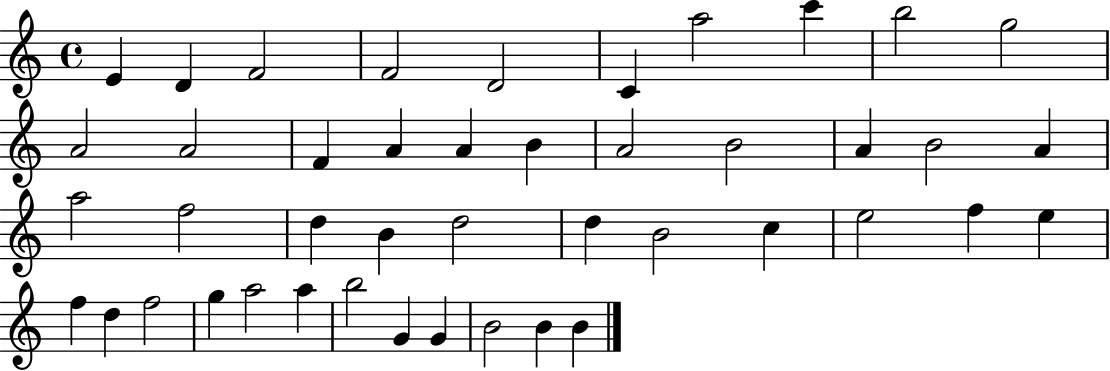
E4/q D4/q F4/h F4/h D4/h C4/q A5/h C6/q B5/h G5/h A4/h A4/h F4/q A4/q A4/q B4/q A4/h B4/h A4/q B4/h A4/q A5/h F5/h D5/q B4/q D5/h D5/q B4/h C5/q E5/h F5/q E5/q F5/q D5/q F5/h G5/q A5/h A5/q B5/h G4/q G4/q B4/h B4/q B4/q